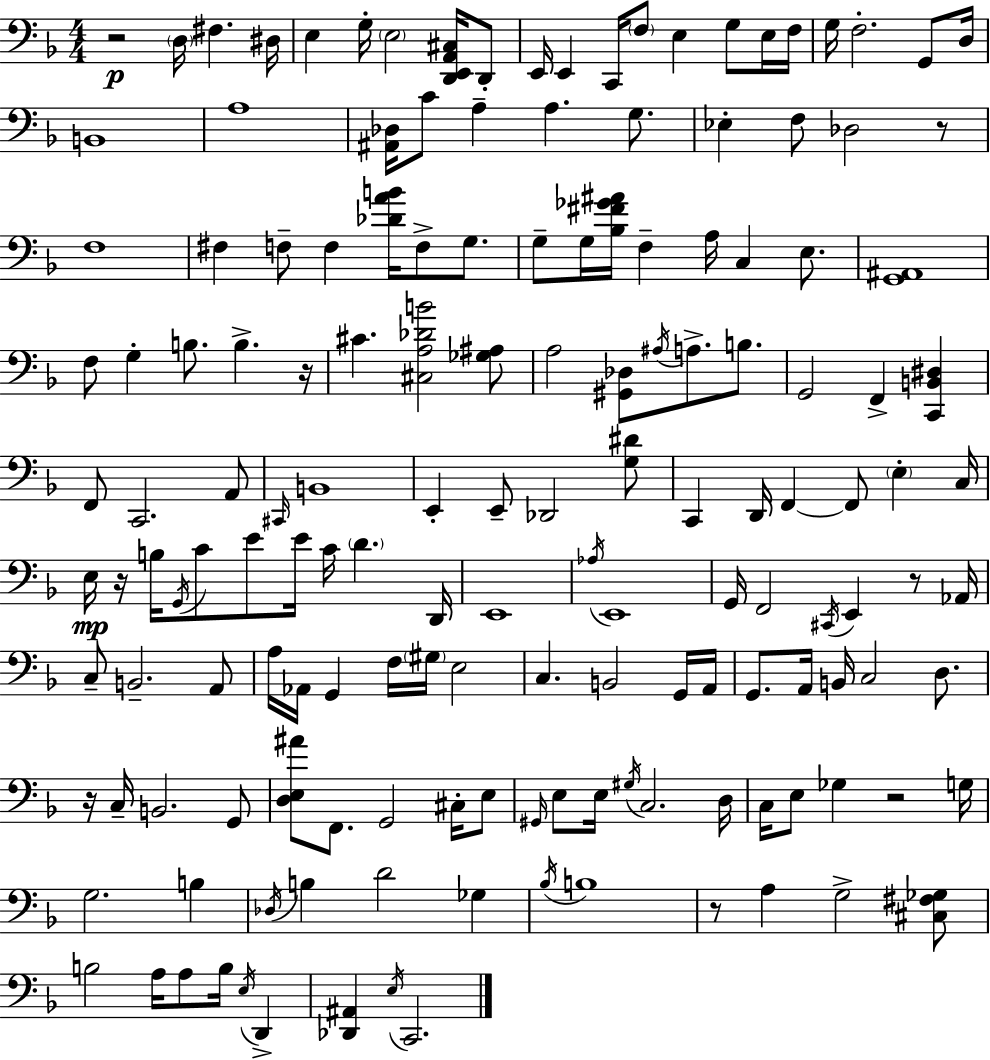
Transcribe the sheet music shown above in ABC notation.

X:1
T:
M:4/4
L:1/8
K:F clef=bass
!p!z4 D,/2 ^F,3 ^D,/2 | E,2 .G,/2 E,4 [D,,E,,A,,^C,]/2 .D,, | E,,/2 E,,2 C,,/2 F, E,2 G, E,/2 F,/2 | G,/2 .F,6 G,, D,/2 |
=B,,8 | A,8 | [^A,,_D,]/2 C !tenuto!=A,2 =A,3 G,3/2 | ._E,2 F, _D,4 z |
F,8 | ^F,2 !tenuto!=F, =F,2 [_DA=B]/2 !accent!=F, G,3/2 | !tenuto!G, G,/2 [B,^F_G^A]/2 !tenuto!=F,2 =A,/2 C,2 E,3/2 | [G,,^A,,]8 |
F, .G,2 =B,3/2 !accent!=B,3 z/2 | ^C3 [^C,A,_D=B]4 [_G,^A,] | A,4 [^G,,_D,] {/^A,/2} !accent!=A,3/2 =B,3/2 | G,,4 !accent!F,,2 [C,,=B,,^D,]2 |
F,, C,,6 A,, | {^C,,/2} =B,,8 | .E,,2 !tenuto!E,, _D,,4 [G,^D] | C,,2 D,,/2 F,,2- F,, .E,2 C,/2 |
!mp!E,/2 z/2 =B,/2 {/G,,/2} C E E/2 C/2 D3 D,,/2 | E,,8 | {/_A,/2} E,,8 | G,,/2 F,,4 {/^C,,/2} E,,2 z _A,,/2 |
!tenuto!C, !tenuto!=B,,6 A,, | A,/2 _A,,/2 G,,2 F,/2 ^G,/2 E,4 | C,3 =B,,4 G,,/2 A,,/2 | G,,3/2 A,,/2 =B,,/2 C,4 D,3/2 |
z/2 !tenuto!C,/2 =B,,6 G,, | [D,E,^A] F,,3/2 G,,4 .^C,/2 E, | {^G,,/2} E, E,/2 {/^G,/2} C,6 D,/2 | C,/2 E, _G,2 z4 =G,/2 |
G,6 =B,2 | {/_D,/2} =B,2 =D4 _G,2 | {/B,/2} =B,8 | z A,2 !accent!G,4 [^C,^F,_G,] |
=B,4 A,/2 A, =B,/2 {/E,/2} !accent!D,,2 | [_D,,^A,,]2 {/E,/2} C,,6 |]